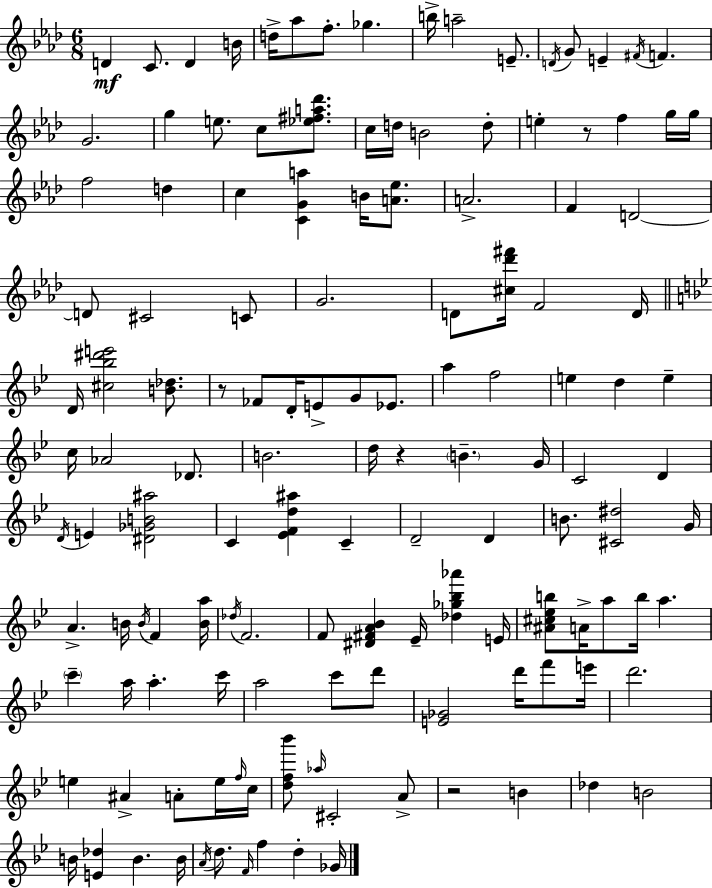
{
  \clef treble
  \numericTimeSignature
  \time 6/8
  \key aes \major
  d'4\mf c'8. d'4 b'16 | d''16-> aes''8 f''8.-. ges''4. | b''16-> a''2-- e'8.-- | \acciaccatura { d'16 } g'8 e'4-- \acciaccatura { fis'16 } f'4. | \break g'2. | g''4 e''8. c''8 <ees'' fis'' a'' des'''>8. | c''16 d''16 b'2 d''8-. | e''4-. r8 f''4 g''16 g''16 | \break f''2 d''4 | c''4 <c' g' a''>4 b'16 <a' ees''>8. | a'2.-> | f'4 d'2~ | \break d'8 cis'2 c'8 | g'2. | d'8 <cis'' des''' fis'''>16 f'2 d'16 | \bar "||" \break \key g \minor d'16 <cis'' bes'' dis''' e'''>2 <b' des''>8. | r8 fes'8 d'16-. e'8-> g'8 ees'8. | a''4 f''2 | e''4 d''4 e''4-- | \break c''16 aes'2 des'8. | b'2. | d''16 r4 \parenthesize b'4.-- g'16 | c'2 d'4 | \break \acciaccatura { d'16 } e'4 <dis' ges' b' ais''>2 | c'4 <ees' f' d'' ais''>4 c'4-- | d'2-- d'4 | b'8. <cis' dis''>2 g'16 | \break a'4.-> b'16 \acciaccatura { b'16 } f'4 <b' a''>16 | \acciaccatura { des''16 } f'2. | f'8 <dis' fis' a' bes'>4 ees'16-- <des'' ges'' bes'' aes'''>4 e'16 | <ais' cis'' ees'' b''>8 a'16-> a''8 b''16 a''4. | \break \parenthesize c'''4-- a''16 a''4.-. c'''16 | a''2 c'''8 d'''8 | <e' ges'>2 d'''16 f'''8 e'''16 | d'''2. | \break e''4 ais'4-> a'8-. e''16 \grace { f''16 } c''16 | <d'' f'' bes'''>8 \grace { aes''16 } cis'2-. a'8-> | r2 b'4 | des''4 b'2 | \break b'16 <e' des''>4 b'4. b'16 | \acciaccatura { a'16 } d''8. \grace { f'16 } f''4 d''4-. ges'16 | \bar "|."
}